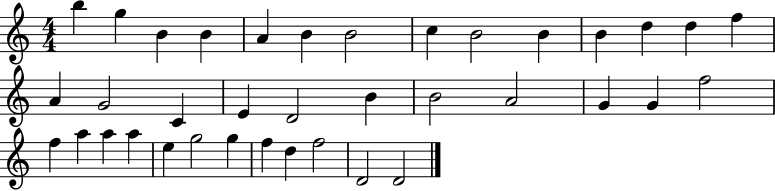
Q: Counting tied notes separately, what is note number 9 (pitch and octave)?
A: B4